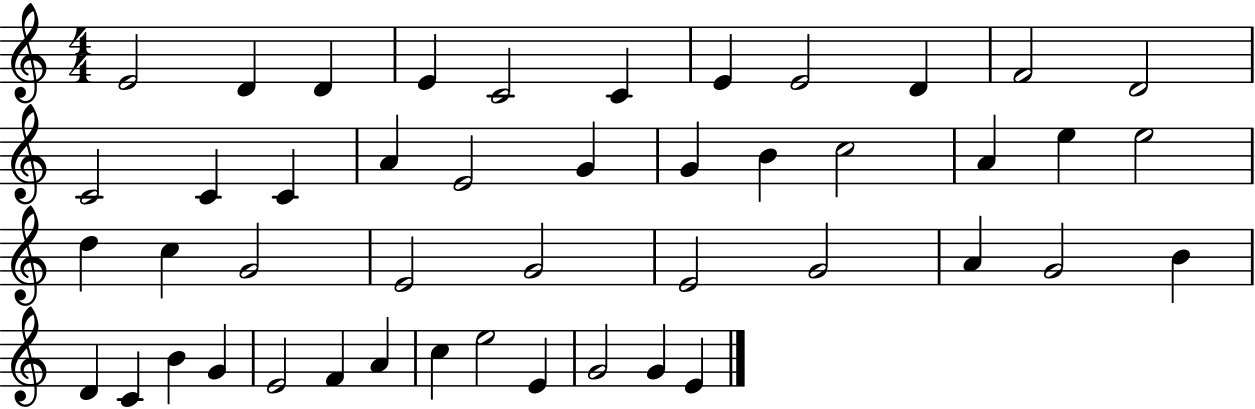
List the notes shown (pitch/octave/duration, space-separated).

E4/h D4/q D4/q E4/q C4/h C4/q E4/q E4/h D4/q F4/h D4/h C4/h C4/q C4/q A4/q E4/h G4/q G4/q B4/q C5/h A4/q E5/q E5/h D5/q C5/q G4/h E4/h G4/h E4/h G4/h A4/q G4/h B4/q D4/q C4/q B4/q G4/q E4/h F4/q A4/q C5/q E5/h E4/q G4/h G4/q E4/q